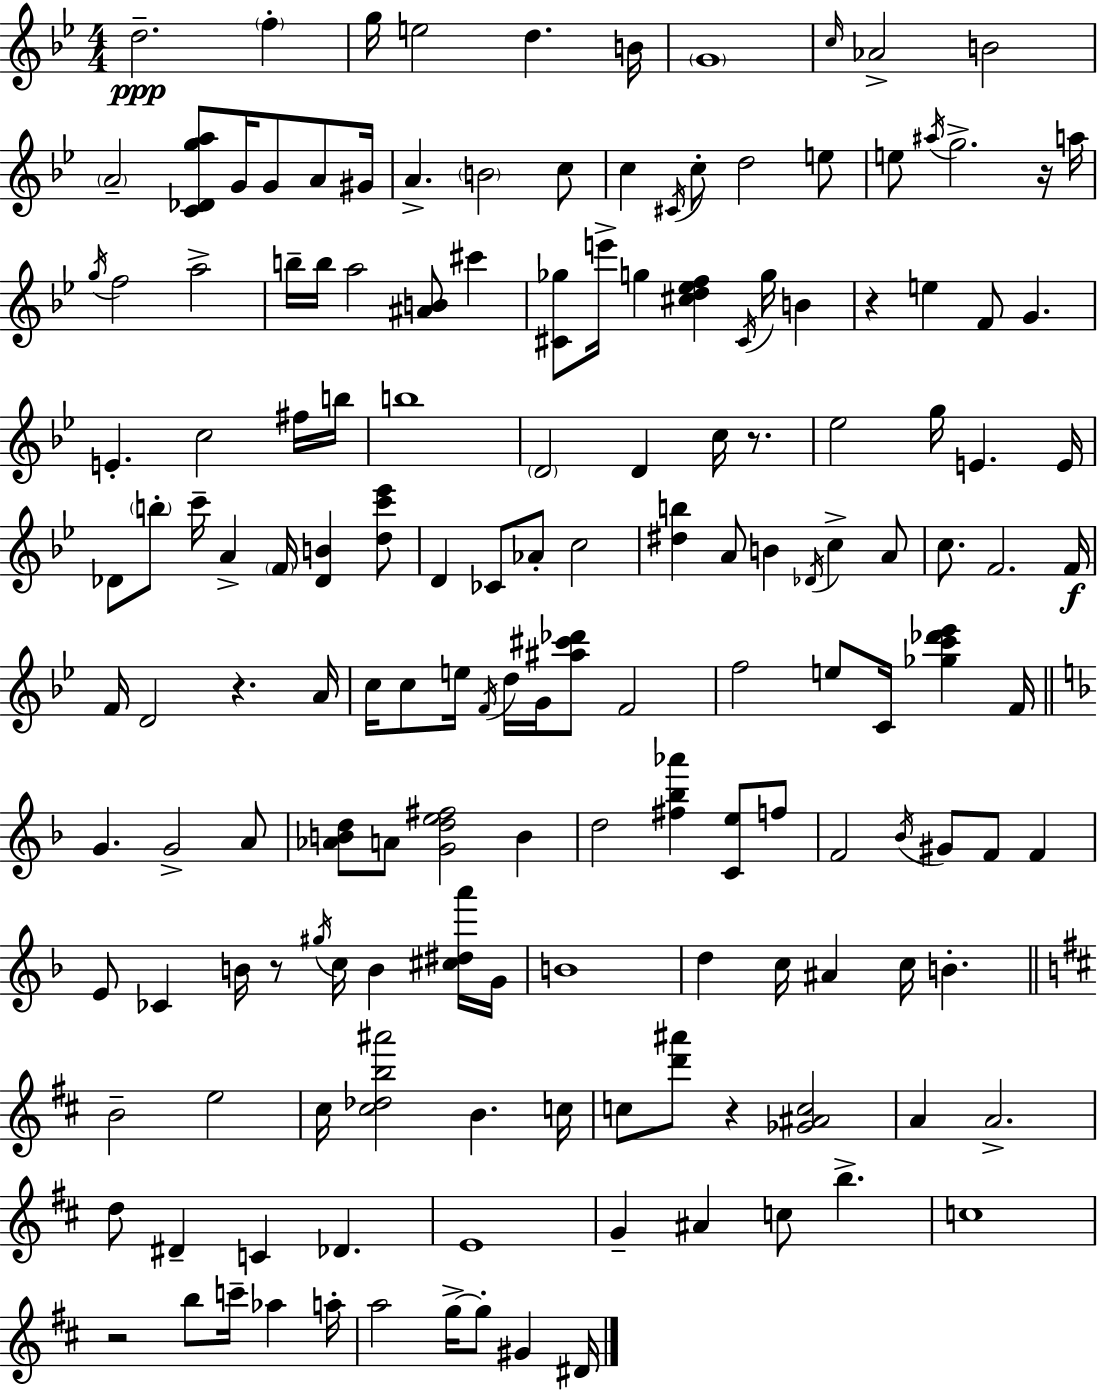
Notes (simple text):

D5/h. F5/q G5/s E5/h D5/q. B4/s G4/w {C5/s} Ab4/h B4/h A4/h [C4,Db4,G5,A5]/e G4/s G4/e A4/e G#4/s A4/q. B4/h C5/e C5/q {C#4/s} C5/e D5/h E5/e E5/e {A#5/s} G5/h. R/s A5/s {G5/s} F5/h A5/h B5/s B5/s A5/h [A#4,B4]/e C#6/q [C#4,Gb5]/e E6/s G5/q [C#5,D5,Eb5,F5]/q {C#4/s} G5/s B4/q R/q E5/q F4/e G4/q. E4/q. C5/h F#5/s B5/s B5/w D4/h D4/q C5/s R/e. Eb5/h G5/s E4/q. E4/s Db4/e B5/e C6/s A4/q F4/s [Db4,B4]/q [D5,C6,Eb6]/e D4/q Cb4/e Ab4/e C5/h [D#5,B5]/q A4/e B4/q {Db4/s} C5/q A4/e C5/e. F4/h. F4/s F4/s D4/h R/q. A4/s C5/s C5/e E5/s {F4/s} D5/s G4/s [A#5,C#6,Db6]/e F4/h F5/h E5/e C4/s [Gb5,C6,Db6,Eb6]/q F4/s G4/q. G4/h A4/e [Ab4,B4,D5]/e A4/e [G4,D5,E5,F#5]/h B4/q D5/h [F#5,Bb5,Ab6]/q [C4,E5]/e F5/e F4/h {Bb4/s} G#4/e F4/e F4/q E4/e Cb4/q B4/s R/e {G#5/s} C5/s B4/q [C#5,D#5,A6]/s G4/s B4/w D5/q C5/s A#4/q C5/s B4/q. B4/h E5/h C#5/s [C#5,Db5,B5,A#6]/h B4/q. C5/s C5/e [D6,A#6]/e R/q [Gb4,A#4,C5]/h A4/q A4/h. D5/e D#4/q C4/q Db4/q. E4/w G4/q A#4/q C5/e B5/q. C5/w R/h B5/e C6/s Ab5/q A5/s A5/h G5/s G5/e G#4/q D#4/s